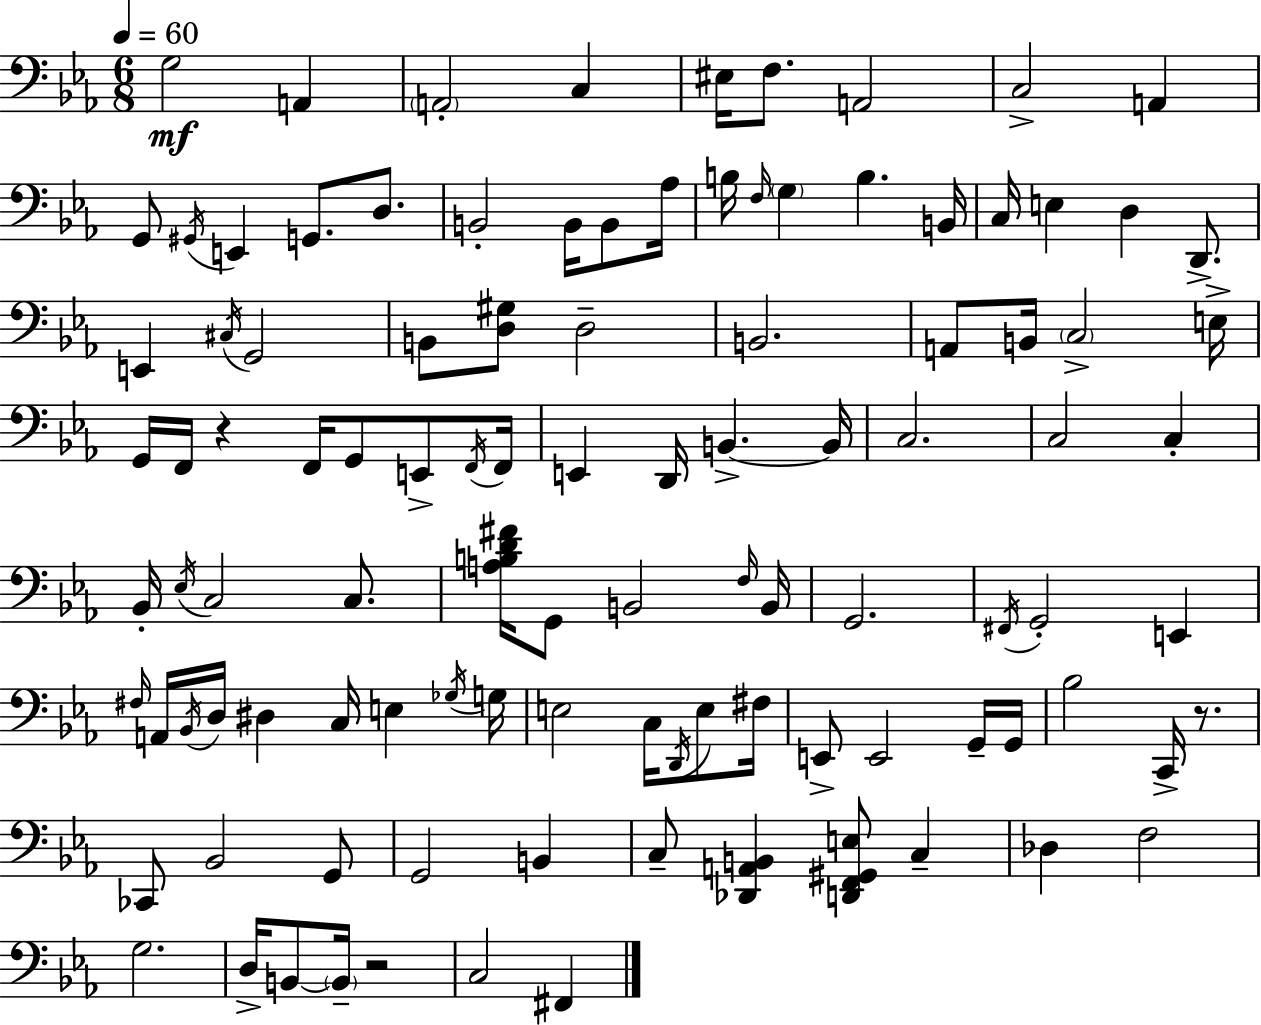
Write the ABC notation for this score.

X:1
T:
M:6/8
L:1/8
Q:1/4=60
K:Cm clef=bass
!mf!G,4 =A,,2 | .=A,,4 C,2 | ^E,/2 F,3/2 =A,,4 | !accent!C,4 =A,,2 |
G,, {/^G,,/2} =E,,2 =G,,3/2 D,3/2 | .=B,,4 =B,,/2 =B,, A,/2 | =B,/2 {F,/2} G,2 =B,3 =B,,/2 | C,/2 =E,2 D,2 !accent!D,,3/2 |
=E,,2 {/^C,/2} G,,4 | =B,, [D,^G,] !tenuto!D,4 | =B,,6 | =A,, =B,,/2 !accent!C,4 !accent!=E,/2 |
G,,/2 F,,/2 z2 F,,/2 G,, !accent!=E,, {/F,,/2} F,,/2 | =E,,2 D,,/2 !accent!=B,,3- =B,,/2 | C,6 | C,4 .C,2 |
.B,,/2 {/E,/2} C,4 C,3/2 | [=A,=B,D^F]/2 G,, =B,,4 {=F,/2} =B,,/2 | G,,6 | {/^F,,/2} .G,,4 =E,,2 |
{^F,/2} =A,,/2 {/B,,/2} D,/2 ^D,2 C,/2 =E,2 {/_G,/2} =G,/2 | =E,4 C,/2 {/D,,/2} =E, ^F,/2 | !accent!=E,, =E,,4 !tenuto!G,,/2 G,,/2 | B,4 !accent!C,,/2 z3/2 |
_C,, B,,4 G,, | G,,4 =B,,2 | !tenuto!C, [_D,,=A,,=B,,]2 [=D,,F,,^G,,=E,] !tenuto!C,2 | _D,2 F,4 |
G,6 | !accent!D,/2 =B,,- !tenuto!=B,,/2 z4 | C,4 ^F,,2 |]